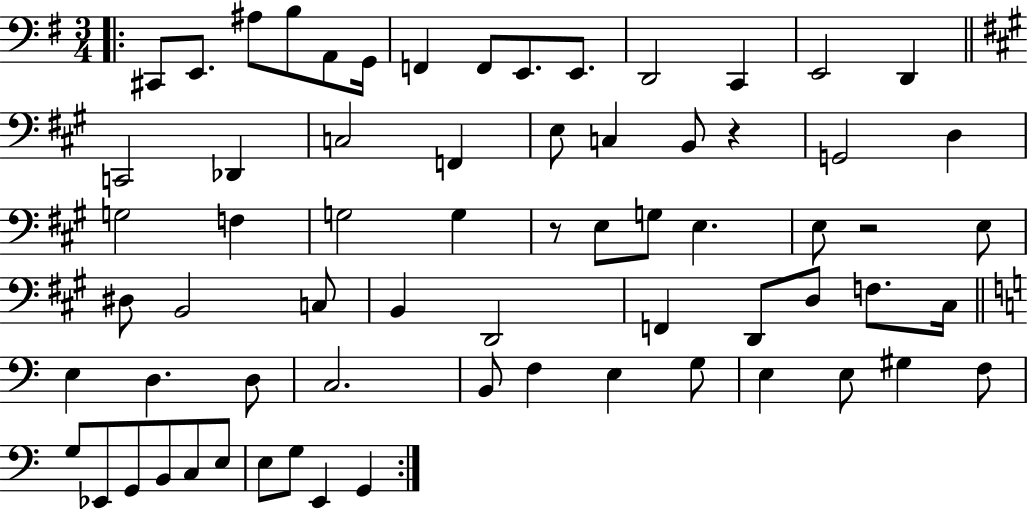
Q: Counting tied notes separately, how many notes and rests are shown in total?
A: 67